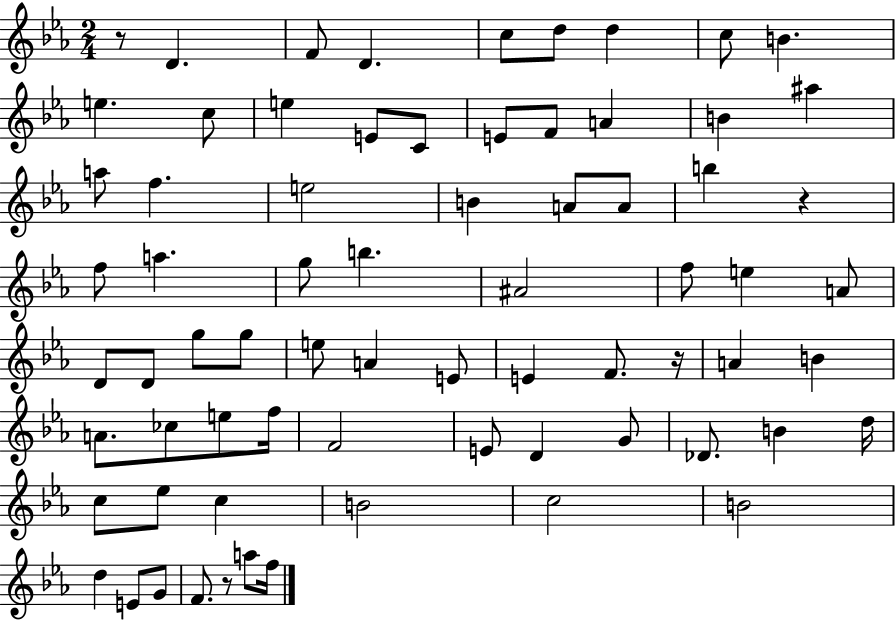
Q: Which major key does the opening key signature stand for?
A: Eb major